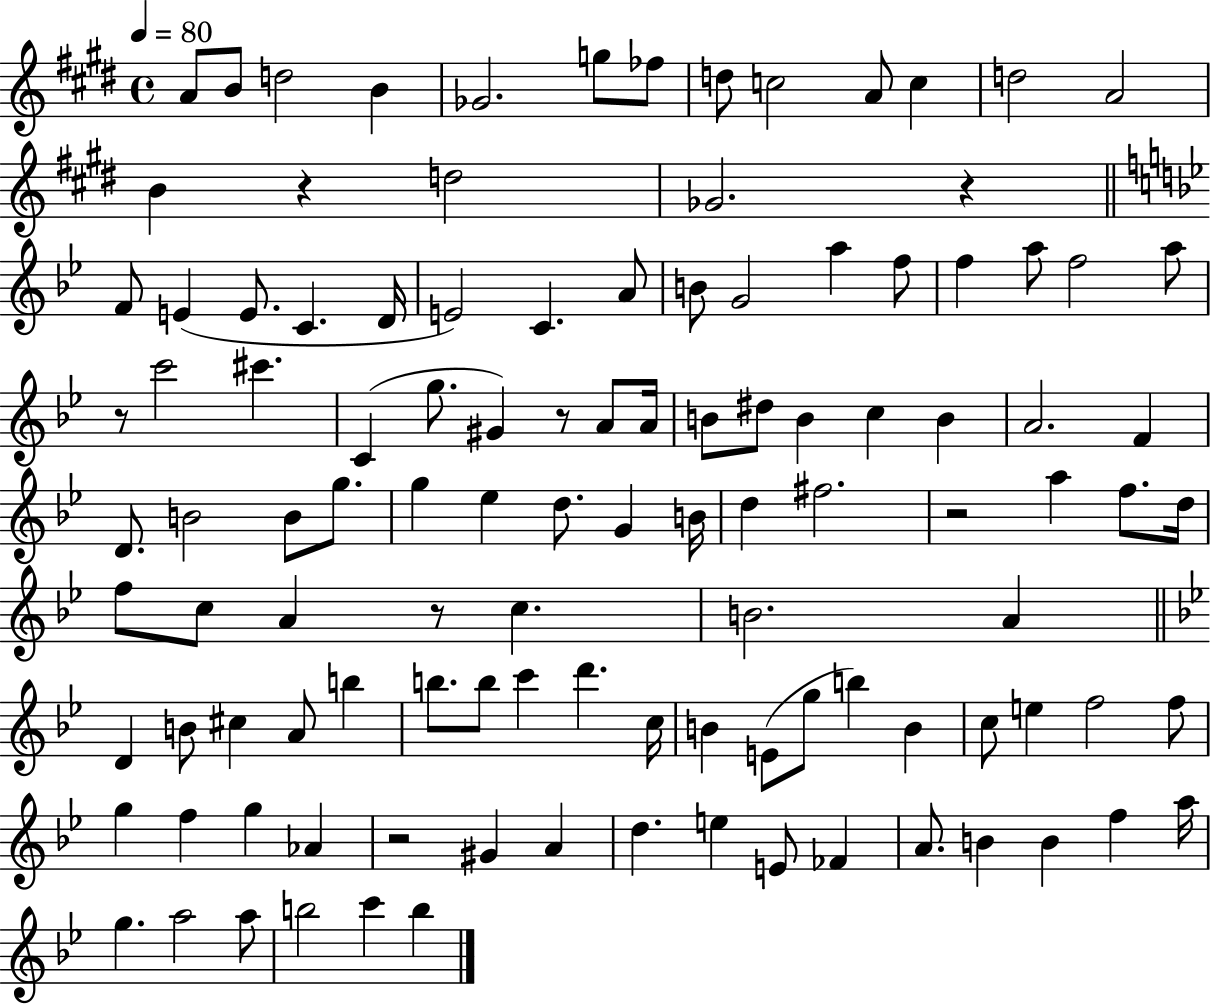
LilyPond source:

{
  \clef treble
  \time 4/4
  \defaultTimeSignature
  \key e \major
  \tempo 4 = 80
  a'8 b'8 d''2 b'4 | ges'2. g''8 fes''8 | d''8 c''2 a'8 c''4 | d''2 a'2 | \break b'4 r4 d''2 | ges'2. r4 | \bar "||" \break \key g \minor f'8 e'4( e'8. c'4. d'16 | e'2) c'4. a'8 | b'8 g'2 a''4 f''8 | f''4 a''8 f''2 a''8 | \break r8 c'''2 cis'''4. | c'4( g''8. gis'4) r8 a'8 a'16 | b'8 dis''8 b'4 c''4 b'4 | a'2. f'4 | \break d'8. b'2 b'8 g''8. | g''4 ees''4 d''8. g'4 b'16 | d''4 fis''2. | r2 a''4 f''8. d''16 | \break f''8 c''8 a'4 r8 c''4. | b'2. a'4 | \bar "||" \break \key g \minor d'4 b'8 cis''4 a'8 b''4 | b''8. b''8 c'''4 d'''4. c''16 | b'4 e'8( g''8 b''4) b'4 | c''8 e''4 f''2 f''8 | \break g''4 f''4 g''4 aes'4 | r2 gis'4 a'4 | d''4. e''4 e'8 fes'4 | a'8. b'4 b'4 f''4 a''16 | \break g''4. a''2 a''8 | b''2 c'''4 b''4 | \bar "|."
}